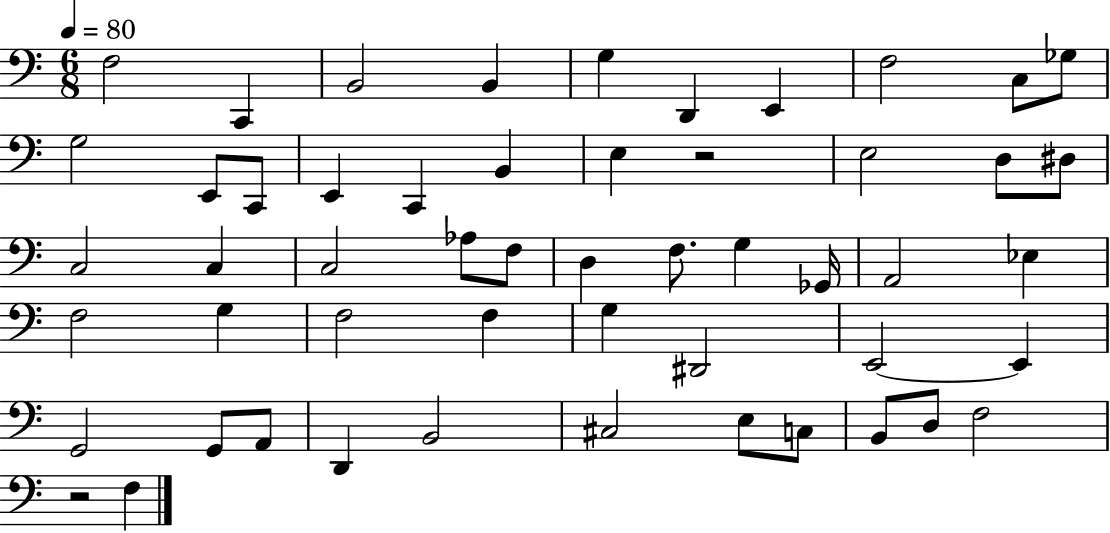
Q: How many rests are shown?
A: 2